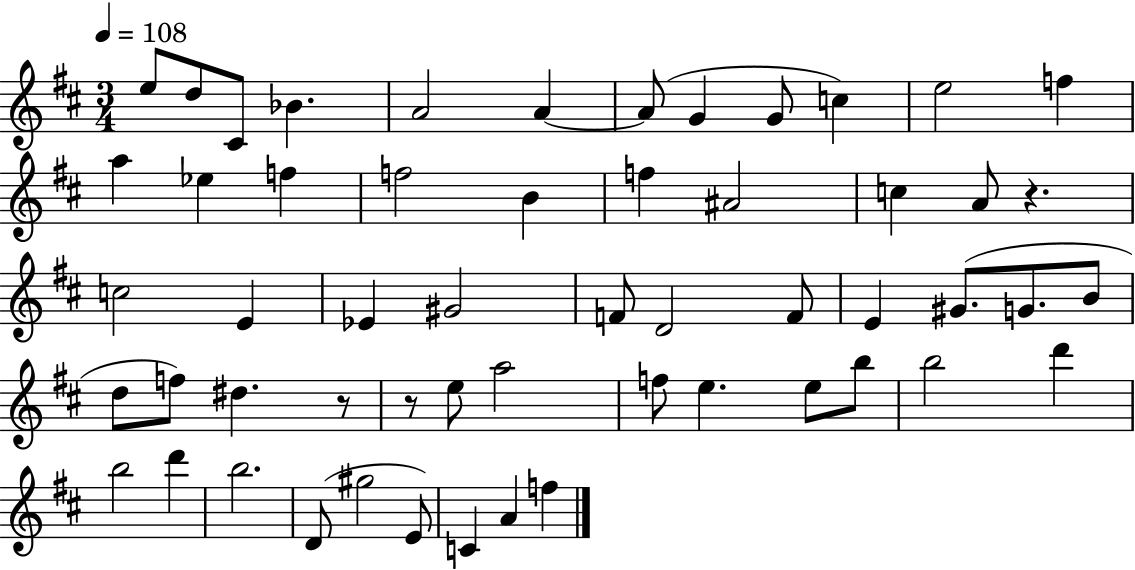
{
  \clef treble
  \numericTimeSignature
  \time 3/4
  \key d \major
  \tempo 4 = 108
  e''8 d''8 cis'8 bes'4. | a'2 a'4~ | a'8( g'4 g'8 c''4) | e''2 f''4 | \break a''4 ees''4 f''4 | f''2 b'4 | f''4 ais'2 | c''4 a'8 r4. | \break c''2 e'4 | ees'4 gis'2 | f'8 d'2 f'8 | e'4 gis'8.( g'8. b'8 | \break d''8 f''8) dis''4. r8 | r8 e''8 a''2 | f''8 e''4. e''8 b''8 | b''2 d'''4 | \break b''2 d'''4 | b''2. | d'8( gis''2 e'8) | c'4 a'4 f''4 | \break \bar "|."
}